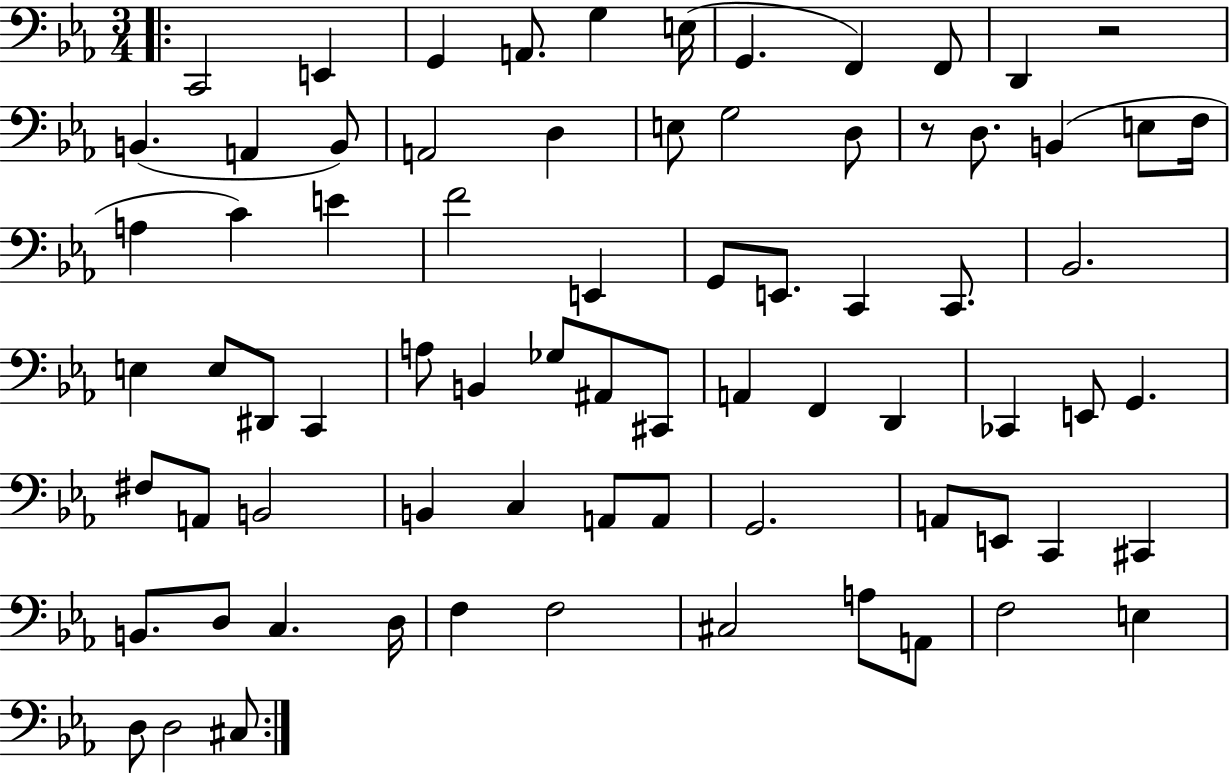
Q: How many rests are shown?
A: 2